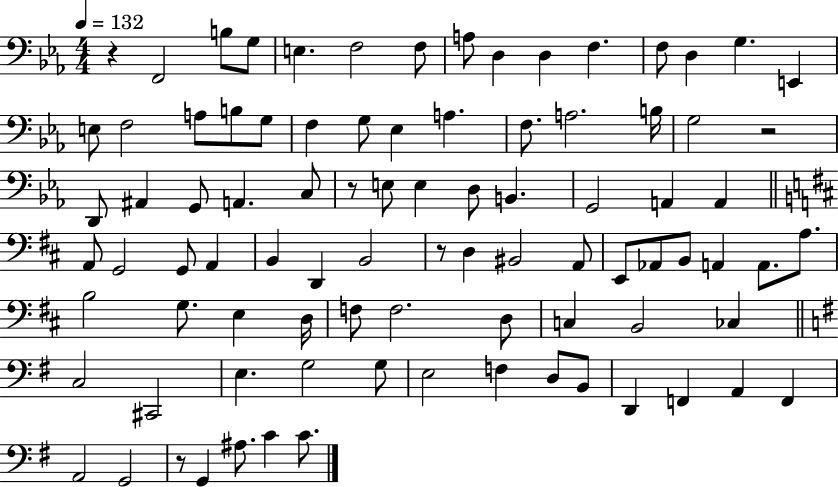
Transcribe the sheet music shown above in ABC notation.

X:1
T:
M:4/4
L:1/8
Q:1/4=132
K:Eb clef=bass
z2 F,,4 =B, G, | =E,3 F,4 F, | =A, D,2 D,2 F,3 | F, D,2 G,3 =E,,2 |
=E, F,4 =A, =B, G, | F,2 G, E,2 =A,3 | F,3/2 =A,6 =B,/2 | G,4 z4 |
D,, ^A,,2 G,, =A,,3 C, | z =E, =E,2 D, =B,,3 | G,,4 =A,,2 =A,,2 ||
K:D clef=bass
A,, G,,4 G,, A,,2 | B,,2 D,,2 B,,4 | z D,2 ^B,,4 A,, | E,, _A,, B,, =A,,2 =A,,3/2 =A,3/2 |
B,4 G,3/2 E,2 D,/2 | =F, =F,6 D, | =C,2 B,,4 _C,2 ||
K:G clef=bass
C,4 ^C,,4 | E,3 G,4 G, | E,4 =F,2 D, B,, | D,,2 =F,,2 A,,2 =F,,2 |
A,,4 G,,4 | z G,,2 ^A,3/2 C2 C3/2 |]